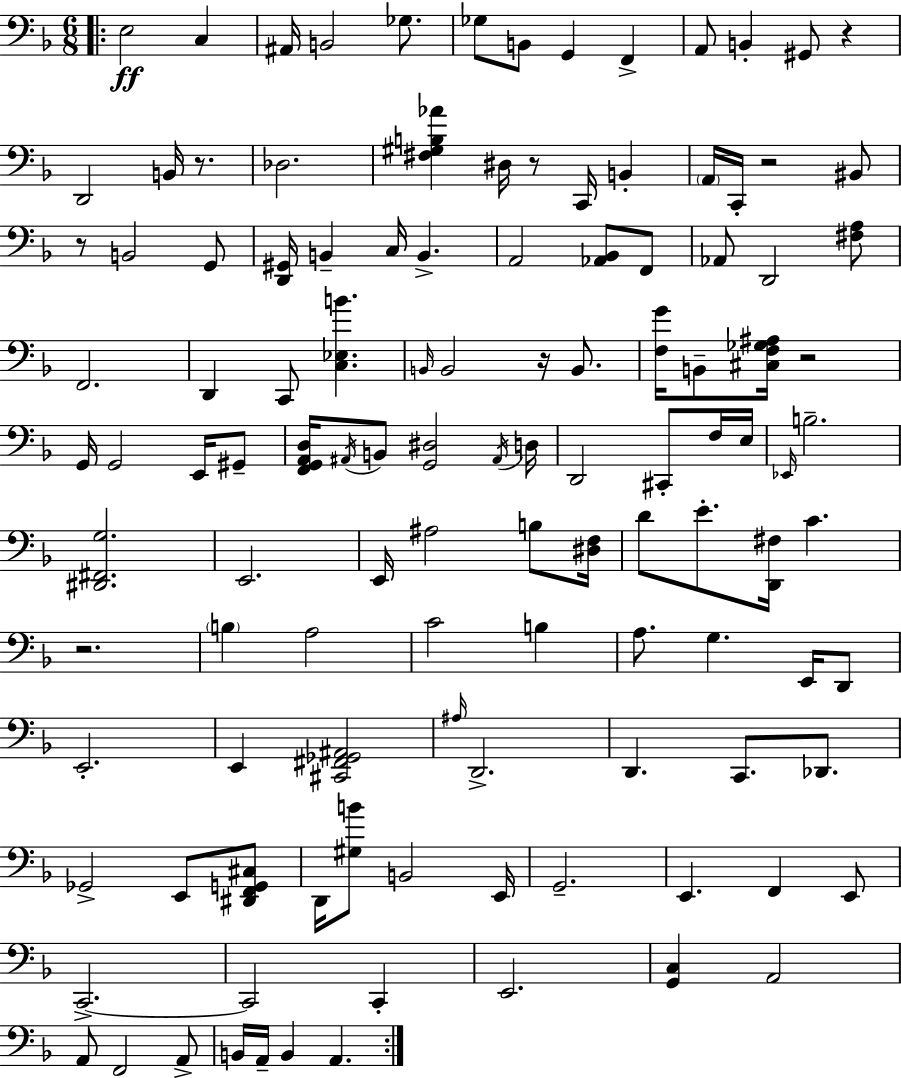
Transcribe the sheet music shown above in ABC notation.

X:1
T:
M:6/8
L:1/8
K:Dm clef=bass
|: !ff!E,4 C,2 | ^A,,/2 =B,,4 _G,3/2 | _G, =B,, =G,,2 !accent!F,,2 | A,, .=B,,2 ^G,, z2 |
D,,4 =B,,/2 z3/2 | _D,6 | [^F,^G,=B,_A]2 ^D,/2 z C,,/2 .=B,,2 | A,,/2 .C,,/2 z4 ^B,, |
z =B,,4 G,, | [D,,^G,,]/2 !tenuto!=B,,2 C,/2 !accent!=B,,3 | A,,4 [_A,,B,,] F,, | _A,, D,,4 [^F,=A,] |
F,,6 | D,,2 C,, [C,_E,=B]3 | {=B,,/2} =B,,4 z/2 =B,,3/2 | [F,G]/2 !tenuto!=B,, [^C,F,_G,^A,]/2 z4 |
G,,/2 G,,4 E,,/2 !tenuto!^G,, | [F,,G,,A,,D,]/2 {/^A,,/2} =B,, [G,,^D,]4 {/^A,,/2} =D,/2 | D,,4 .^C,, F,/2 E,/2 | {_E,,/2} !tenuto!=B,6 |
[^D,,^F,,G,]6 | E,,6 | E,,/2 ^A,4 =B, [^D,F,]/2 | D .E3/2 [D,,^F,]/2 C3 |
z6 | =B,2 A,4 | C4 =B,2 | A,3/2 G,3 E,,/2 D,, |
.E,,6 | E,,2 [^C,,^F,,_G,,^A,,]4 | {^A,/2} !accent!D,,6 | D,,3 C,,3/2 _D,,3/2 |
!accent!_G,,4 E,, [^D,,F,,=G,,^C,] | D,,/2 [^G,=B] =B,,4 E,,/2 | !tenuto!G,,6 | E,,3 F,,2 E,, |
!accent!C,,6- | C,,4 .C,,2 | E,,6 | [G,,C,]2 A,,4 |
A,, F,,4 !accent!A,, | =B,,/2 !tenuto!A,,/2 =B,,2 A,,3 :|